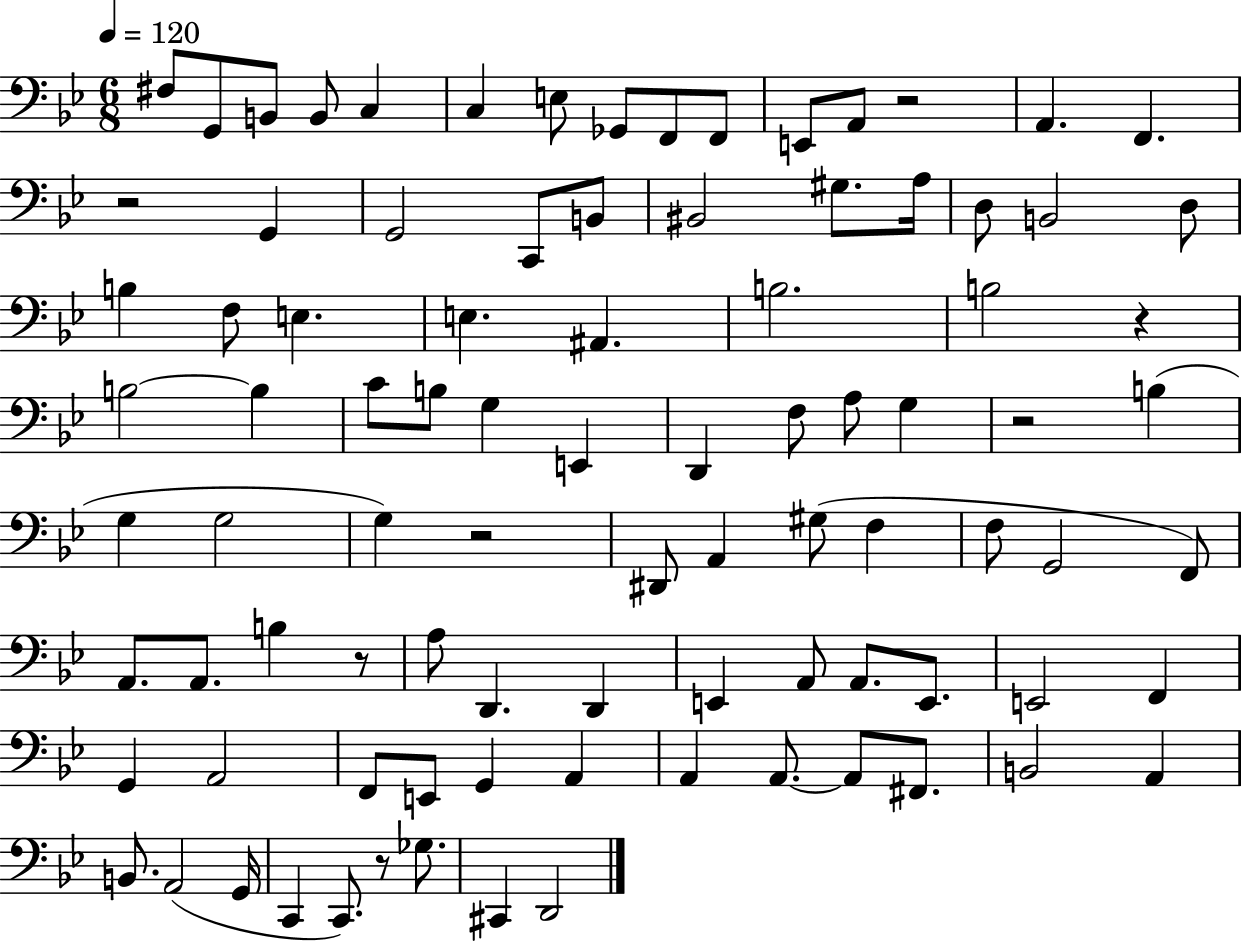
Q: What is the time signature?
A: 6/8